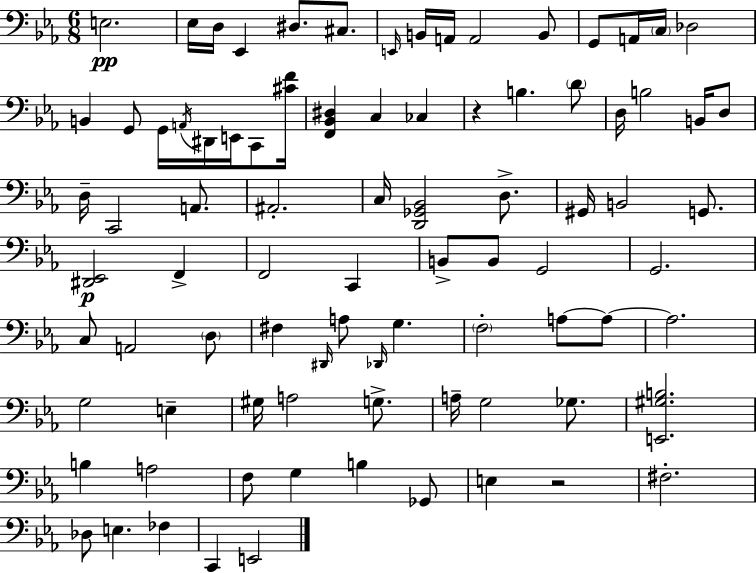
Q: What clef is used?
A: bass